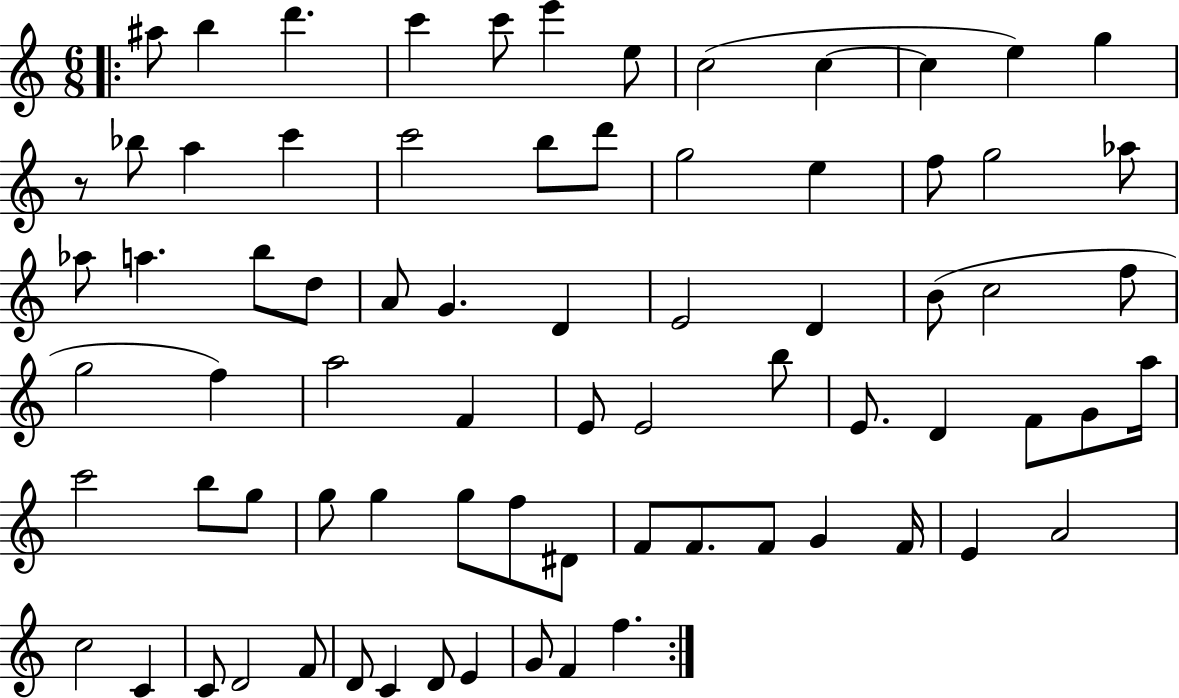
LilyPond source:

{
  \clef treble
  \numericTimeSignature
  \time 6/8
  \key c \major
  \repeat volta 2 { \bar ".|:" ais''8 b''4 d'''4. | c'''4 c'''8 e'''4 e''8 | c''2( c''4~ | c''4 e''4) g''4 | \break r8 bes''8 a''4 c'''4 | c'''2 b''8 d'''8 | g''2 e''4 | f''8 g''2 aes''8 | \break aes''8 a''4. b''8 d''8 | a'8 g'4. d'4 | e'2 d'4 | b'8( c''2 f''8 | \break g''2 f''4) | a''2 f'4 | e'8 e'2 b''8 | e'8. d'4 f'8 g'8 a''16 | \break c'''2 b''8 g''8 | g''8 g''4 g''8 f''8 dis'8 | f'8 f'8. f'8 g'4 f'16 | e'4 a'2 | \break c''2 c'4 | c'8 d'2 f'8 | d'8 c'4 d'8 e'4 | g'8 f'4 f''4. | \break }
}